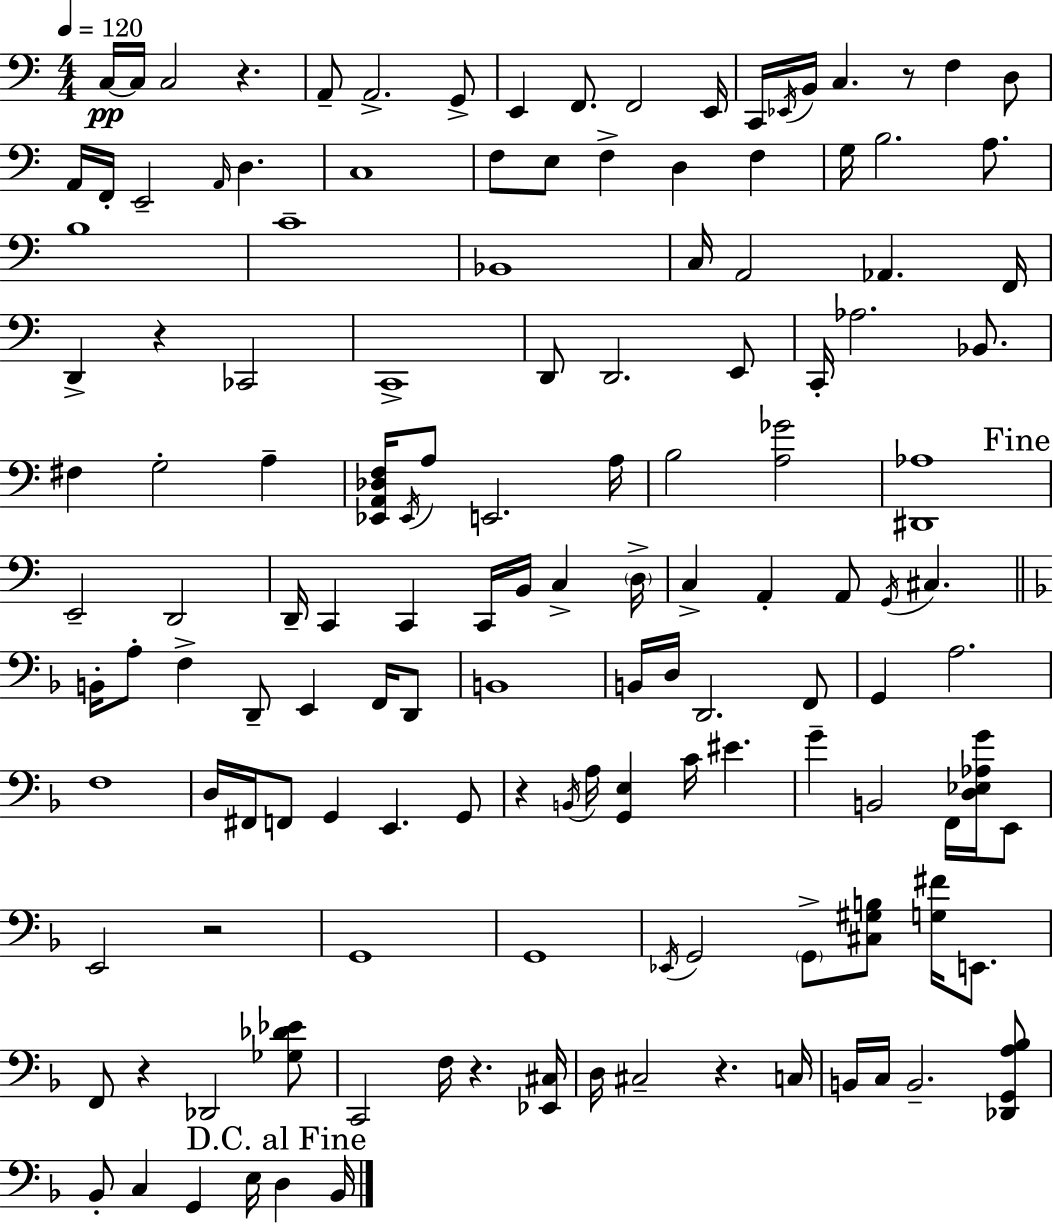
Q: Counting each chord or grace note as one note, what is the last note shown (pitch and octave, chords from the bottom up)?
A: Bb2